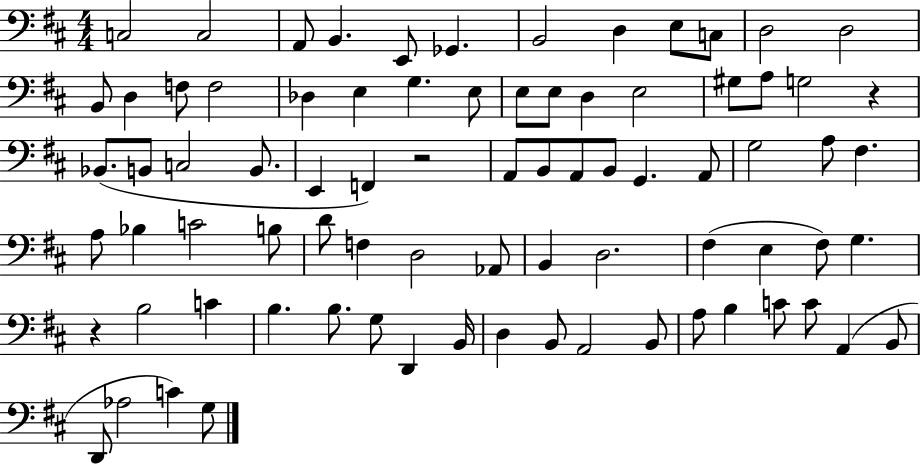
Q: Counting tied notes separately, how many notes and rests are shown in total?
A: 80